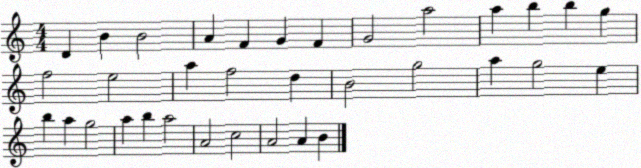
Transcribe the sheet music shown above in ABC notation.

X:1
T:
M:4/4
L:1/8
K:C
D2 B2 B4 | A2 F2 G2 F2 | G4 a4 | a2 b2 b2 g2 |
f4 e4 | a2 f4 d2 | B4 g4 | a2 g4 e2 |
b2 a2 g4 | a2 b2 a4 | A4 c4 | A4 A2 B2 |]